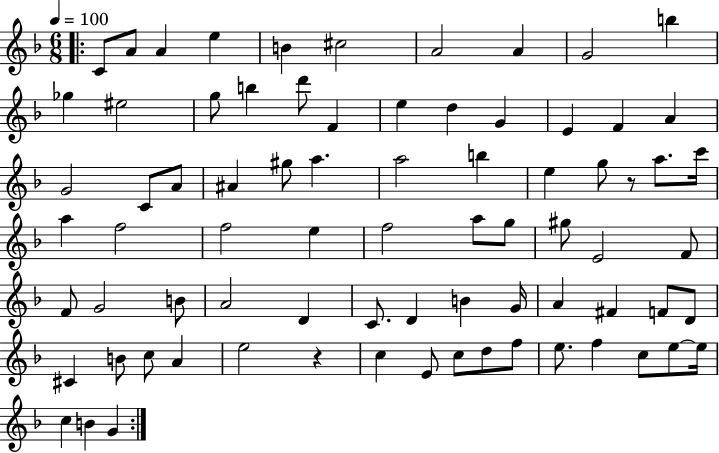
{
  \clef treble
  \numericTimeSignature
  \time 6/8
  \key f \major
  \tempo 4 = 100
  \repeat volta 2 { \bar ".|:" c'8 a'8 a'4 e''4 | b'4 cis''2 | a'2 a'4 | g'2 b''4 | \break ges''4 eis''2 | g''8 b''4 d'''8 f'4 | e''4 d''4 g'4 | e'4 f'4 a'4 | \break g'2 c'8 a'8 | ais'4 gis''8 a''4. | a''2 b''4 | e''4 g''8 r8 a''8. c'''16 | \break a''4 f''2 | f''2 e''4 | f''2 a''8 g''8 | gis''8 e'2 f'8 | \break f'8 g'2 b'8 | a'2 d'4 | c'8. d'4 b'4 g'16 | a'4 fis'4 f'8 d'8 | \break cis'4 b'8 c''8 a'4 | e''2 r4 | c''4 e'8 c''8 d''8 f''8 | e''8. f''4 c''8 e''8~ e''16 | \break c''4 b'4 g'4 | }
}